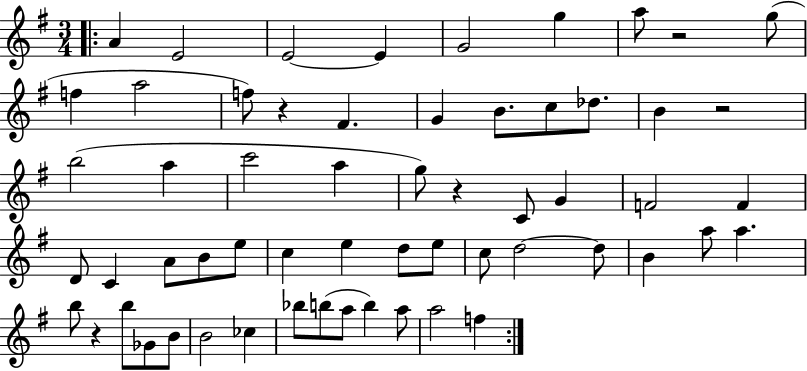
X:1
T:
M:3/4
L:1/8
K:G
|: A2 E4 | E4- E2 | G4 g2 | a z4 (g |
=f2 a4 | =f) z2 ^F3 | G2 B3/2 c _d3/2 | B2 z4 |
(b4 a2 | c'4 a2 | g) z2 C G2 | =F4 =F2 |
D C2 A B e | c2 e2 d e | c d4- d | B2 a a3 |
b z2 b _G B | B4 _c2 | _b (=b a =b2) a | a4 =f2 :|